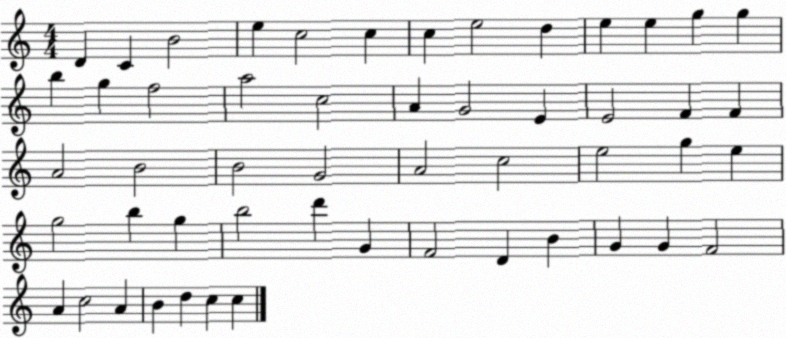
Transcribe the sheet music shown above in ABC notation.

X:1
T:
M:4/4
L:1/8
K:C
D2 C2 B4 | e2 c4 c2 | c2 e4 d2 | e2 e2 g2 g2 |
b2 g2 f4 | a4 c4 | A2 G4 E2 | E4 F2 F2 |
A4 B4 | B4 G4 | A4 c4 | e4 g2 e2 |
g4 b2 g2 | b4 d'2 G2 | F4 D2 B2 | G2 G2 F4 |
A2 c4 A2 | B2 d2 c2 c2 |]